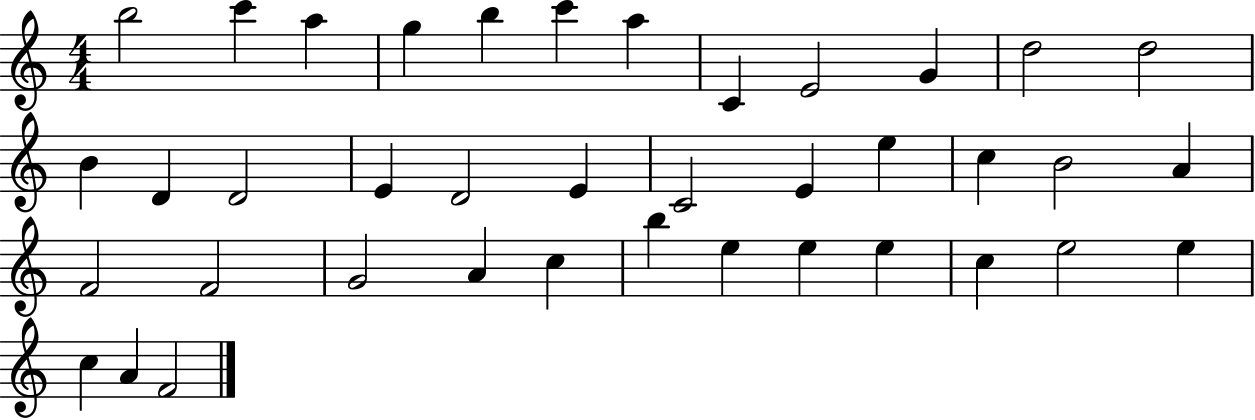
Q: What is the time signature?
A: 4/4